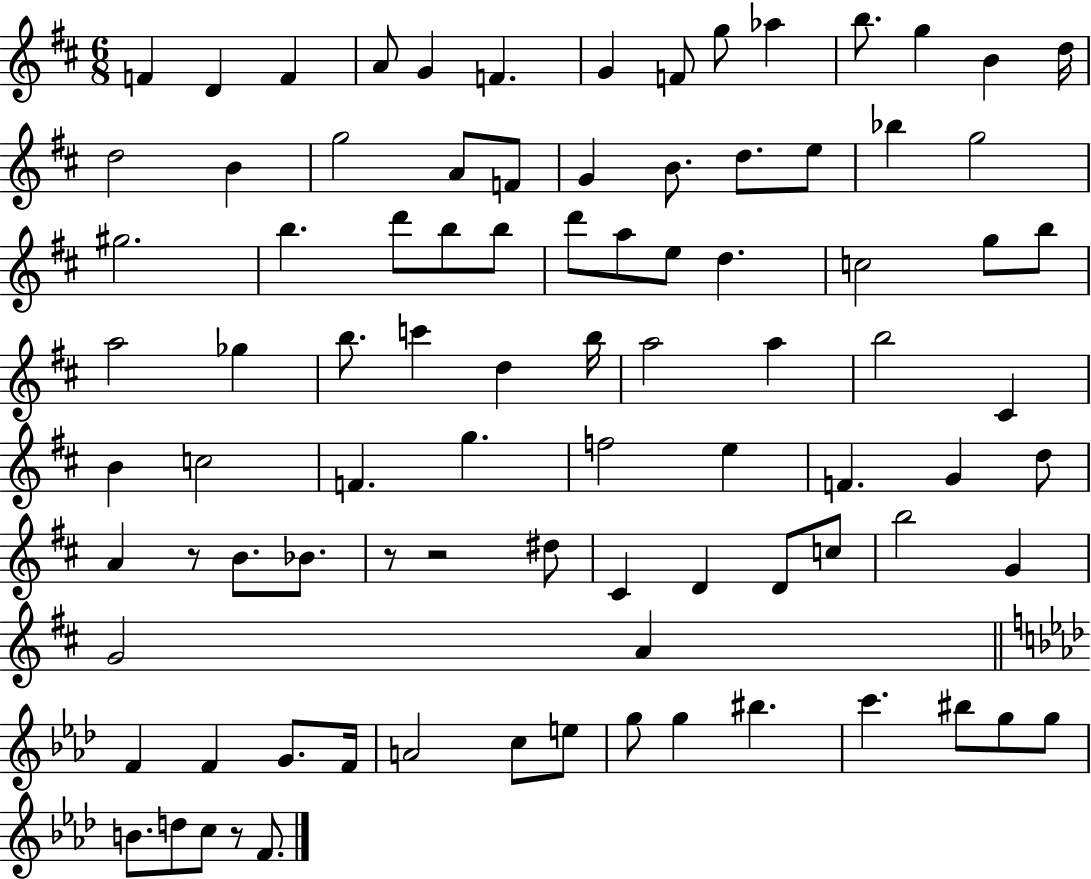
X:1
T:
M:6/8
L:1/8
K:D
=F2 D2 =F2 | A G2 =F3 | G2 =F g _a2 | b3/2 g2 B2 d/2 |
d4 B2 | g4 A =F | G2 B3/2 d3/2 e | _b2 g4 |
^g6 | b3 d' b b | d' a e d3 | =c4 g b |
a4 _g2 | b3/2 =c'2 d2 b/2 | a4 a2 | b4 C2 |
B2 =c4 | =F3 g3 | =f4 e2 | =F3 G2 d |
A2 z B3/2 _B3/2 | z z4 ^d | C2 D2 D =c | b4 G2 |
G4 A2 ||
K:Fm
F2 F2 G3/2 F/2 | =A4 c =e | g g2 ^b3 | c'3 ^b g g |
=B3/2 =d c z F3/2 |]